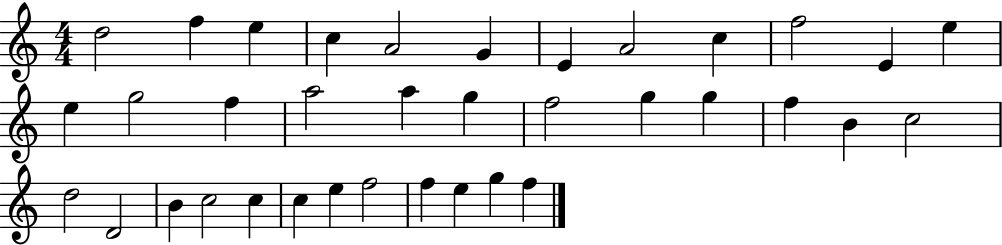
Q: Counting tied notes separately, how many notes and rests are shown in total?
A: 36